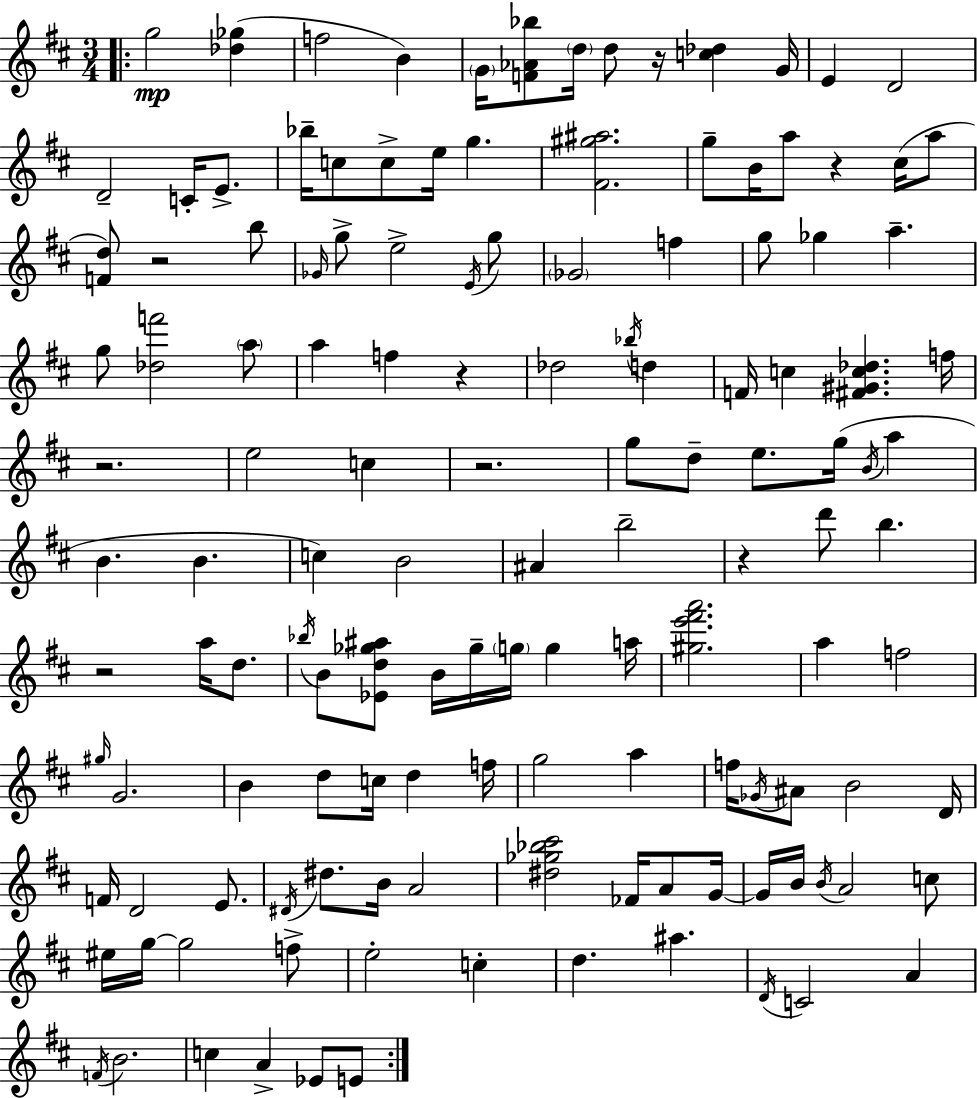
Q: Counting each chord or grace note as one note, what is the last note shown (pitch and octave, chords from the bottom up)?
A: E4